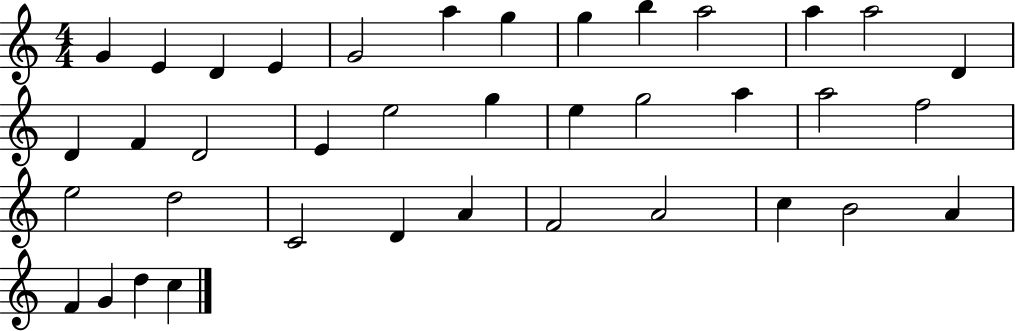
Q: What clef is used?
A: treble